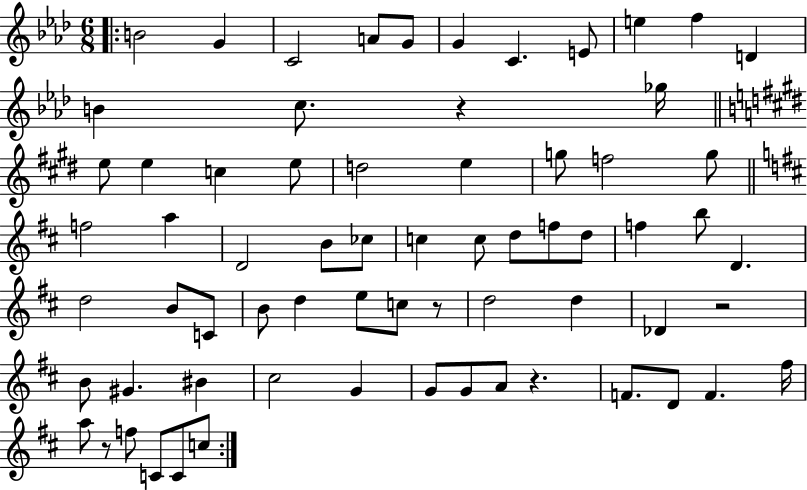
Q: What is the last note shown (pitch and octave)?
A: C5